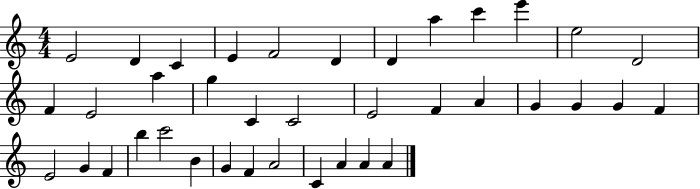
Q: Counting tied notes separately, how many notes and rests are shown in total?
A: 38